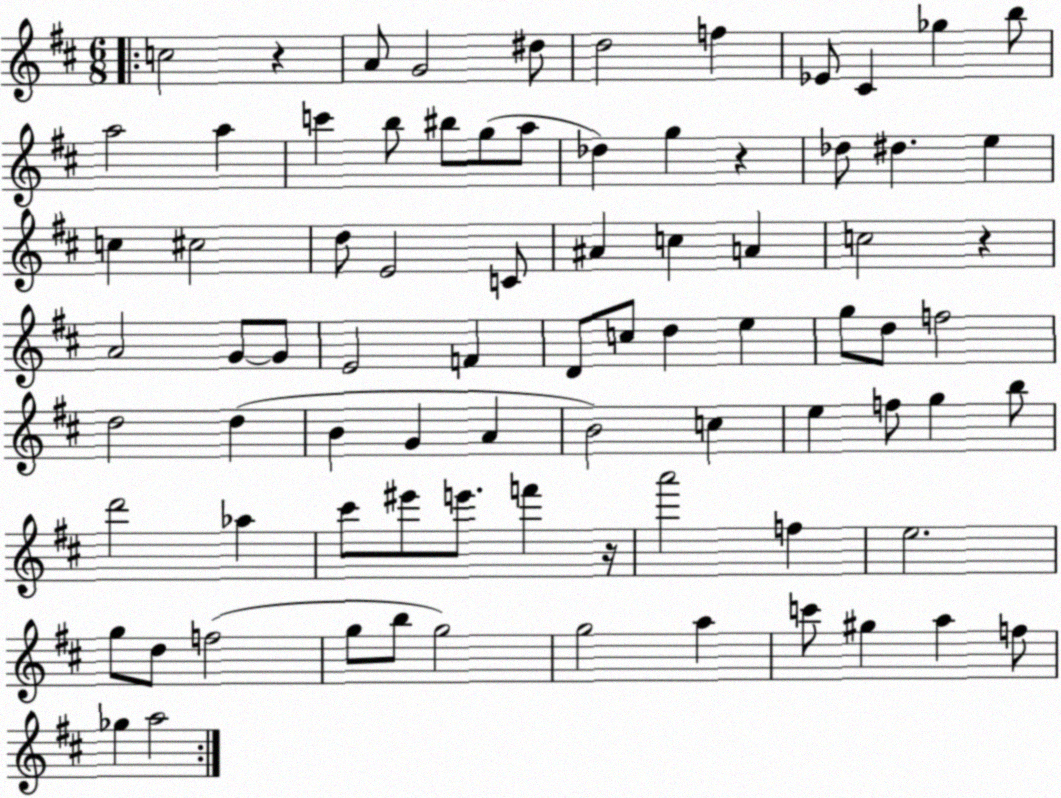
X:1
T:
M:6/8
L:1/8
K:D
|: =c4 z2 | A G4 ^d | d4 =f2 | _E C2 _g2 b |
a4 a2 | =c'2 b ^b (g a | _d2) g2 z2 | _d ^d3 e2 |
=c2 ^c4 | d E4 =C | ^A2 =c2 =A2 | =c4 z2 |
A4 G- G | E4 =F2 | D =c d2 e2 | g d =f4 |
d4 (d2 | B2 G2 A2 | B4) =c2 | e2 =f g2 b |
d'4 _a2 | c' ^e' =e'3/2 =f'2 z/2 | a'4 =f2 | e6 |
g d (=f4 | g b g4) | g4 a2 | =c' ^g2 a2 =f |
_g2 a4 :|